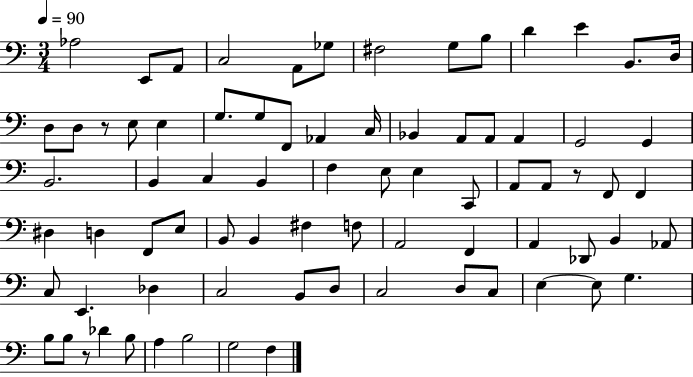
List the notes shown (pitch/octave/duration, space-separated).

Ab3/h E2/e A2/e C3/h A2/e Gb3/e F#3/h G3/e B3/e D4/q E4/q B2/e. D3/s D3/e D3/e R/e E3/e E3/q G3/e. G3/e F2/e Ab2/q C3/s Bb2/q A2/e A2/e A2/q G2/h G2/q B2/h. B2/q C3/q B2/q F3/q E3/e E3/q C2/e A2/e A2/e R/e F2/e F2/q D#3/q D3/q F2/e E3/e B2/e B2/q F#3/q F3/e A2/h F2/q A2/q Db2/e B2/q Ab2/e C3/e E2/q. Db3/q C3/h B2/e D3/e C3/h D3/e C3/e E3/q E3/e G3/q. B3/e B3/e R/e Db4/q B3/e A3/q B3/h G3/h F3/q